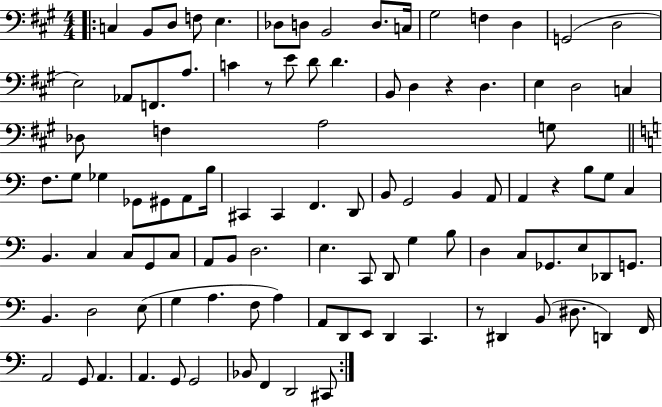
C3/q B2/e D3/e F3/e E3/q. Db3/e D3/e B2/h D3/e. C3/s G#3/h F3/q D3/q G2/h D3/h E3/h Ab2/e F2/e. A3/e. C4/q R/e E4/e D4/e D4/q. B2/e D3/q R/q D3/q. E3/q D3/h C3/q Db3/e F3/q A3/h G3/e F3/e. G3/e Gb3/q Gb2/e G#2/e A2/e B3/s C#2/q C#2/q F2/q. D2/e B2/e G2/h B2/q A2/e A2/q R/q B3/e G3/e C3/q B2/q. C3/q C3/e G2/e C3/e A2/e B2/e D3/h. E3/q. C2/e D2/e G3/q B3/e D3/q C3/e Gb2/e. E3/e Db2/e G2/e. B2/q. D3/h E3/e G3/q A3/q. F3/e A3/q A2/e D2/e E2/e D2/q C2/q. R/e D#2/q B2/e D#3/e. D2/q F2/s A2/h G2/e A2/q. A2/q. G2/e G2/h Bb2/e F2/q D2/h C#2/e